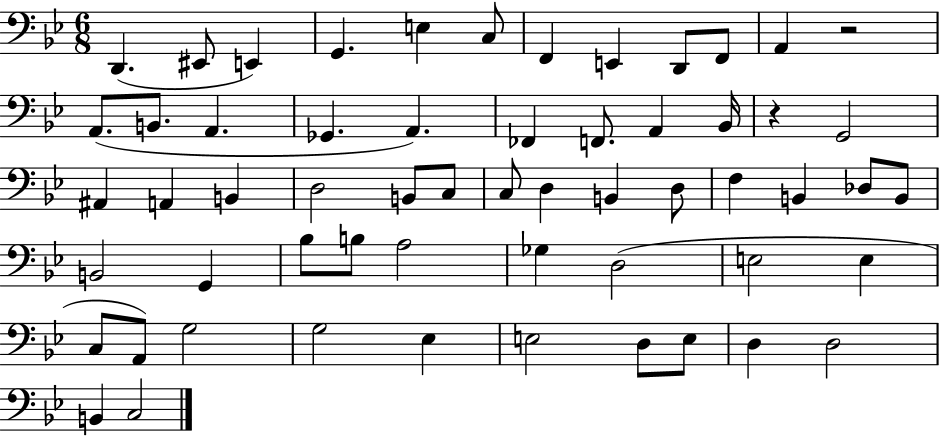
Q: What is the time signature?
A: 6/8